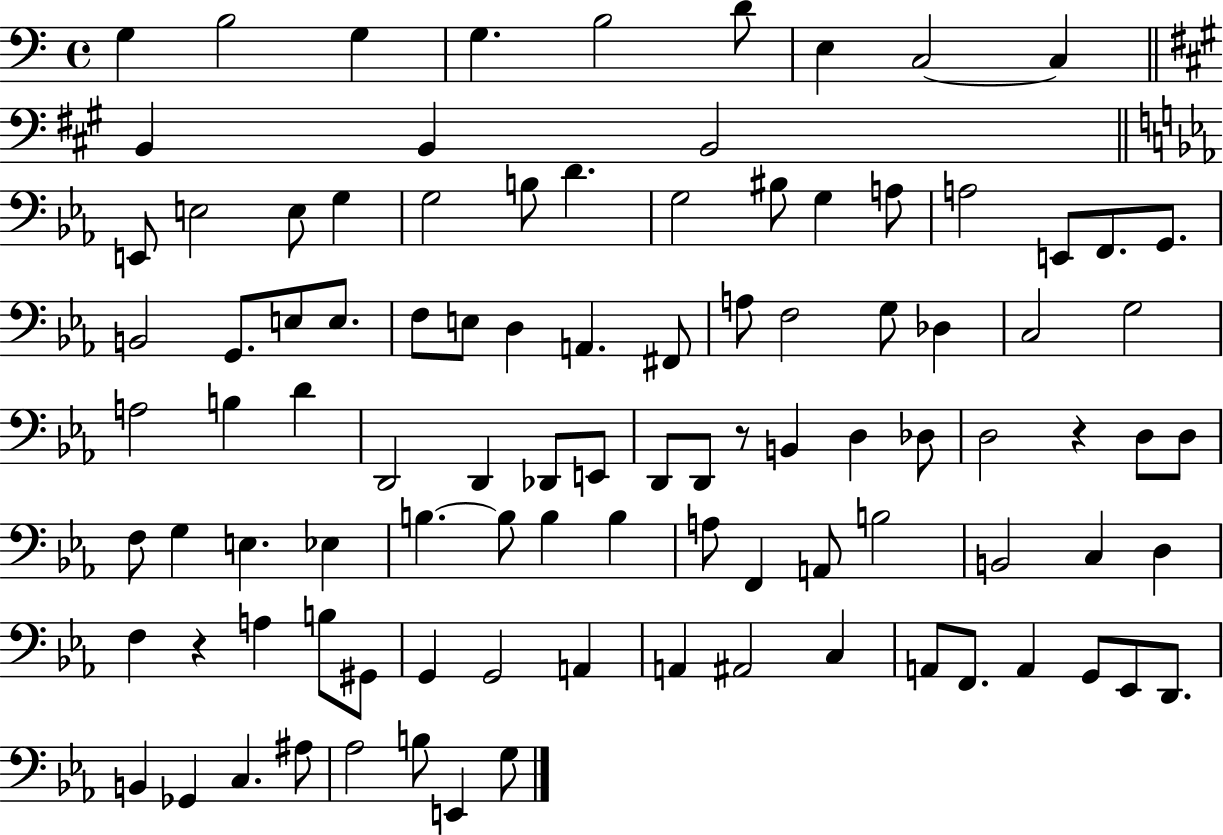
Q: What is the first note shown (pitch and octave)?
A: G3